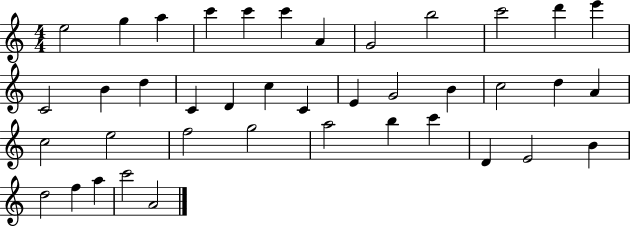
E5/h G5/q A5/q C6/q C6/q C6/q A4/q G4/h B5/h C6/h D6/q E6/q C4/h B4/q D5/q C4/q D4/q C5/q C4/q E4/q G4/h B4/q C5/h D5/q A4/q C5/h E5/h F5/h G5/h A5/h B5/q C6/q D4/q E4/h B4/q D5/h F5/q A5/q C6/h A4/h